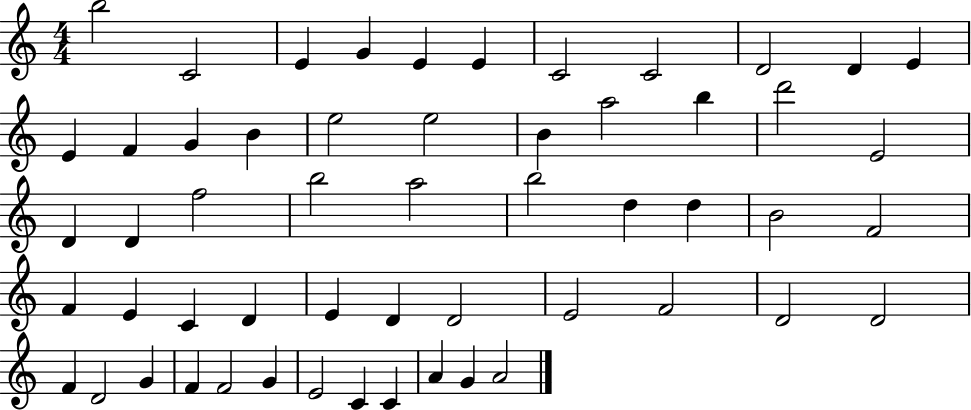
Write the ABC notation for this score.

X:1
T:
M:4/4
L:1/8
K:C
b4 C4 | E2 G2 E2 E2 | C4 C4 | D4 D2 E2 |
E2 F2 G2 B2 | e4 e4 | B2 a4 b2 | d'4 E4 |
D2 D2 f4 | b4 a4 | b4 d2 d2 | B4 F4 |
F2 E2 C2 D2 | E2 D2 D4 | E4 F4 | D4 D4 |
F2 D4 G2 | F2 F4 G2 | E4 C2 C2 | A2 G2 A4 |]